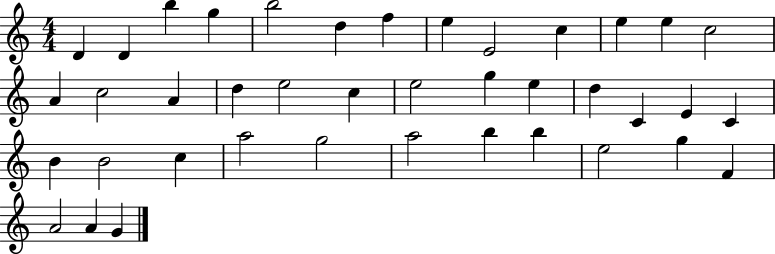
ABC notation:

X:1
T:
M:4/4
L:1/8
K:C
D2 D2 b2 g2 | b4 d2 f2 | e2 E4 c2 | e2 e2 c4 |
A2 c4 A2 | d2 e4 c2 | e4 g2 e2 | d2 C2 E2 C2 |
B2 B4 c2 | a4 g4 | a4 b2 b2 | e4 g2 F2 |
A4 A2 G2 |]